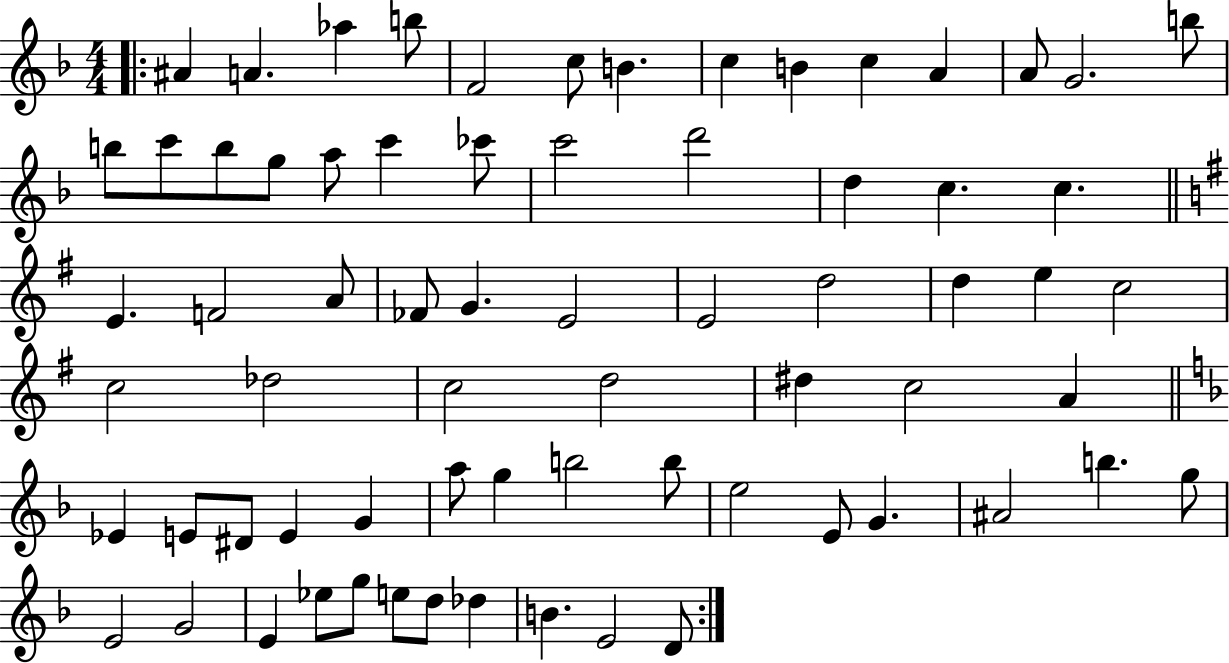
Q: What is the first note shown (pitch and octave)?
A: A#4